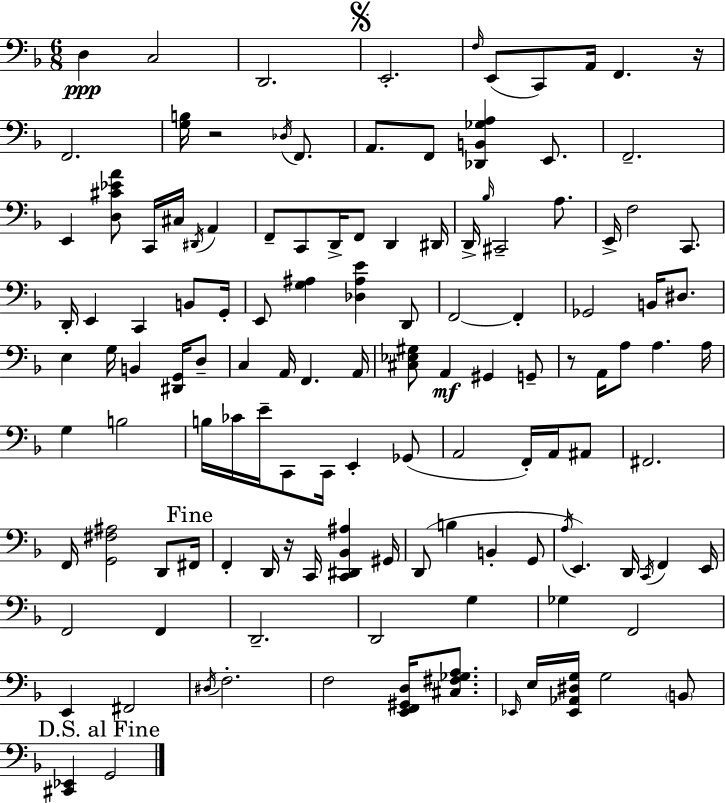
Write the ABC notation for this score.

X:1
T:
M:6/8
L:1/8
K:Dm clef=bass
!ppp!D,2 C,4 | D,,6 !segno!| .E,,6 | {F,/2} (E,, C,,) A,,/2 F,,3 z/2 |
F,,6 | [G,=B,]/2 z4 {/_D,/2} F,,3/2 | A,,3/2 F,, [_D,,=B,,_G,A,]2 E,,3/2 | !tenuto!F,,6 |
E,,2 [D,^C_EA] =C,,/2 ^C,/2 {/^D,,/2} A,,2 | !tenuto!F,, C,, !accent!D,,/2 F,, D,,2 ^D,,/2 | !accent!D,,/2 {B,/2} !tenuto!^C,,4 A,3/2 | !accent!E,,/2 F,4 C,,3/2 |
.D,,/2 E,,2 C,,2 =B,, .G,,/2 | E,, [G,^A,]2 [_D,^A,E]2 =D,, | F,,4- .F,,2 | _G,,4 =B,,/2 ^D,3/2 |
E,2 G,/2 =B,,2 [^D,,G,,]/2 !tenuto!=D, | C,2 A,,/2 F,,3 A,,/2 | [^C,_E,^G,] !mf!A,,2 ^G,,2 !tenuto!=G,, | z A,,/2 A, A,3 A,/2 |
G,2 =B,4 | =B,/2 _C/2 !tenuto!E/2 =C,, =C,,/2 .E,,2 (_G,, | A,,4 .F,,/2) A,,/2 ^A,, | ^F,,6 |
F,,/2 [G,,^F,^A,]4 D,, ^F,,/2 "^Fine"| .F,,2 D,,/2 z/2 C,,/2 [C,,^D,,B,,^A,]2 ^G,,/2 | (D,, =B,2 .=B,,2 G,, | {/A,/2} E,,3) D,,/2 {/C,,/2} F,,2 E,,/2 |
F,,4 F,,2 | !tenuto!D,,6 | D,,4 G,2 | _G,2 F,,4 |
E,,2 ^F,,4 | {/^D,/2} .F,6 | F,4 [E,,F,,^G,,D,]/2 [^C,^F,_G,A,]3/2 | {_E,,/2} =E,/2 [_E,,_A,,^D,G,]/2 G,4 =B,, |
[^C,,_E,,]2 G,,4 "^D.S. al Fine"|]